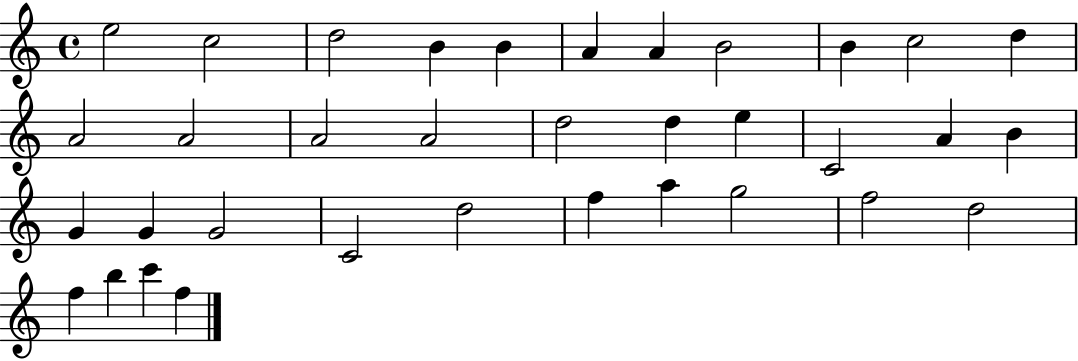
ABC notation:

X:1
T:
M:C
L:1/8
K:C
e4 c4 | d4 B2 B2 | A2 A2 B4 | B2 c4 d2 |
A4 A4 | A4 A4 | d4 d2 e2 | C4 A2 B2 |
G2 G2 G4 | C4 d4 | f2 a2 g4 | f4 d4 |
f2 b2 c'2 f2 |]